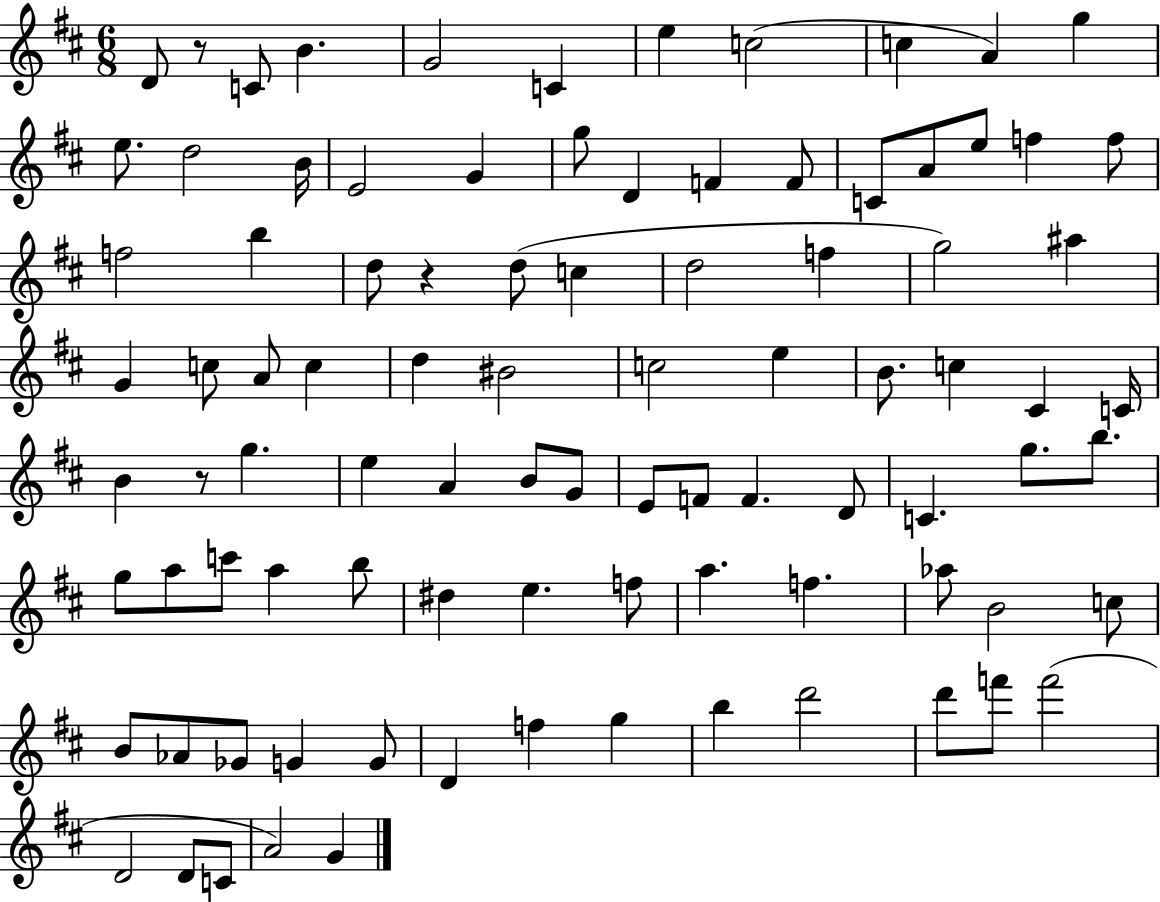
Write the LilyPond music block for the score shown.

{
  \clef treble
  \numericTimeSignature
  \time 6/8
  \key d \major
  d'8 r8 c'8 b'4. | g'2 c'4 | e''4 c''2( | c''4 a'4) g''4 | \break e''8. d''2 b'16 | e'2 g'4 | g''8 d'4 f'4 f'8 | c'8 a'8 e''8 f''4 f''8 | \break f''2 b''4 | d''8 r4 d''8( c''4 | d''2 f''4 | g''2) ais''4 | \break g'4 c''8 a'8 c''4 | d''4 bis'2 | c''2 e''4 | b'8. c''4 cis'4 c'16 | \break b'4 r8 g''4. | e''4 a'4 b'8 g'8 | e'8 f'8 f'4. d'8 | c'4. g''8. b''8. | \break g''8 a''8 c'''8 a''4 b''8 | dis''4 e''4. f''8 | a''4. f''4. | aes''8 b'2 c''8 | \break b'8 aes'8 ges'8 g'4 g'8 | d'4 f''4 g''4 | b''4 d'''2 | d'''8 f'''8 f'''2( | \break d'2 d'8 c'8 | a'2) g'4 | \bar "|."
}